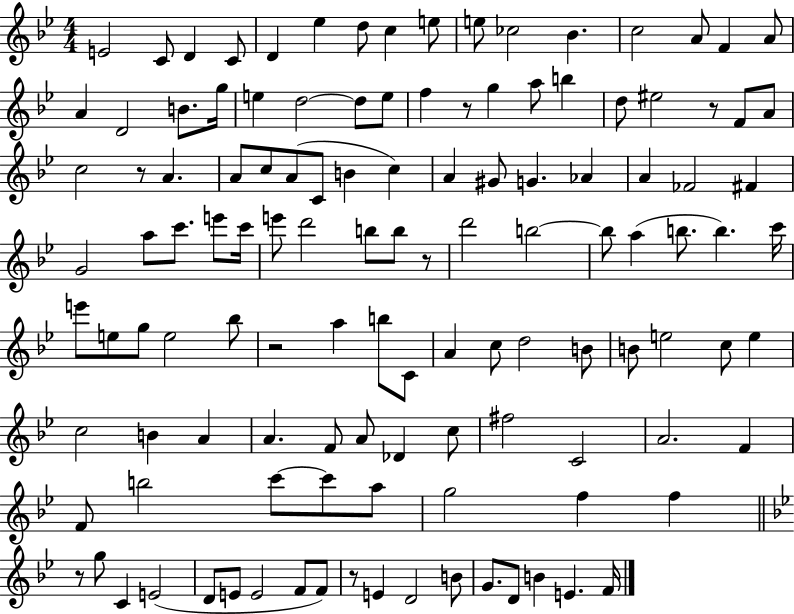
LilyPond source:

{
  \clef treble
  \numericTimeSignature
  \time 4/4
  \key bes \major
  e'2 c'8 d'4 c'8 | d'4 ees''4 d''8 c''4 e''8 | e''8 ces''2 bes'4. | c''2 a'8 f'4 a'8 | \break a'4 d'2 b'8. g''16 | e''4 d''2~ d''8 e''8 | f''4 r8 g''4 a''8 b''4 | d''8 eis''2 r8 f'8 a'8 | \break c''2 r8 a'4. | a'8 c''8 a'8( c'8 b'4 c''4) | a'4 gis'8 g'4. aes'4 | a'4 fes'2 fis'4 | \break g'2 a''8 c'''8. e'''8 c'''16 | e'''8 d'''2 b''8 b''8 r8 | d'''2 b''2~ | b''8 a''4( b''8. b''4.) c'''16 | \break e'''8 e''8 g''8 e''2 bes''8 | r2 a''4 b''8 c'8 | a'4 c''8 d''2 b'8 | b'8 e''2 c''8 e''4 | \break c''2 b'4 a'4 | a'4. f'8 a'8 des'4 c''8 | fis''2 c'2 | a'2. f'4 | \break f'8 b''2 c'''8~ c'''8 a''8 | g''2 f''4 f''4 | \bar "||" \break \key bes \major r8 g''8 c'4 e'2( | d'8 e'8 e'2 f'8 f'8) | r8 e'4 d'2 b'8 | g'8. d'8 b'4 e'4. f'16 | \break \bar "|."
}